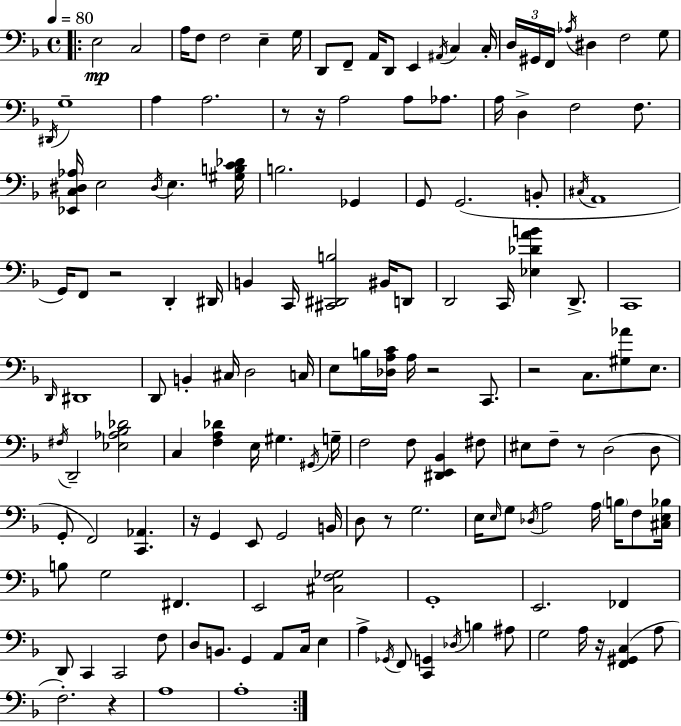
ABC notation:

X:1
T:
M:C
L:1/8
Q:1/4=80
K:F clef=bass
|: !mp!E,4 C,4 | A,/2 F, F,4 !tenuto!E,2 G,/2 | D,, !tenuto!F,, A,,/2 D,, E,,2 {/^A,,/2} C,2 .C,/2 | (3D,/2 ^G,,/2 F,,/2 {/_A,/2} ^D,2 F,4 =G, |
{/^D,,/2} !tenuto!G,8 | A,2 A,6 | z z/2 A,4 A, _A,3/2 | A,/2 !accent!D,2 F,4 F,3/2 |
[_E,,C,^D,_A,]/2 =E,4 {/^D,/2} =E,3 [^G,=B,C_D]/2 | =B,6 _G,,2 | G,, (G,,6 .=B,, | {/^C,/2} A,,8 |
G,,/2) F,, z4 .D,,2 ^D,,/2 | =B,,2 C,,/2 [^C,,^D,,=B,]4 ^B,,/2 =D,, | D,,4 C,,/2 [_E,_DA=B]2 !accent!=D,,3/2 | C,,8 |
{D,,/2} ^D,,8 | D,, .=B,,2 ^C,/2 D,4 =C,/2 | E, =B,/2 [_D,A,C]/2 A,/2 z4 C,,3/2 | z4 C,3/2 [^G,_A] E,3/2 |
{/^F,/2} !tenuto!D,,4 [_E,_A,B,_D]4 | C,2 [F,A,_D]2 E,/2 ^G,3 {/^G,,/2} !tenuto!=G,/2 | F,4 F, [^D,,E,,B,,]2 ^F, | ^E, !tenuto!F, z (D,4 D, |
.G,, F,,4) [C,,_A,,]3 | z/2 G,,2 E,, G,,4 =B,,/2 | D, z G,6 | E,/2 {E,/2} G, {/_D,/2} A,4 A,/2 =B,/2 F, [^C,E,_B,]/2 |
=B, G,4 ^F,,3 | E,,4 [^C,F,_G,]4 | .G,,8 | E,,6 _F,,2 |
D,, C,,2 C,,4 F, | D, =B,,3/2 G,,2 A,, C,/2 E,2 | !accent!A,2 {/_G,,/2} F,, [C,,=G,,]2 {/_D,/2} =B,2 ^A, | G,4 A,/2 z/2 ([F,,^G,,C,]2 A, |
.F,6) z2 | A,8 | .A,8 :|